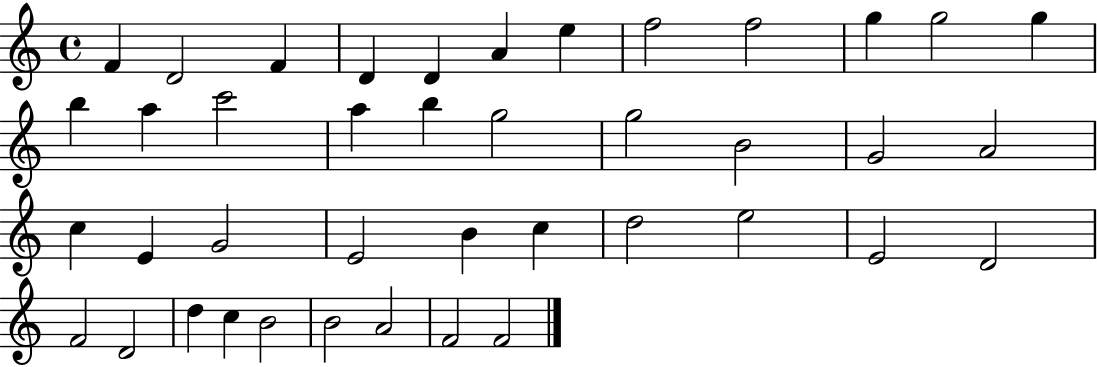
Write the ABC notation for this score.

X:1
T:
M:C
L:1/8
K:C
F2 D4 F2 | D2 D2 A2 e2 | f4 f4 | g2 g4 g2 |
b2 a2 c'4 | a2 b2 g4 | g4 B4 | G4 A4 |
c2 E2 G4 | E4 B2 c2 | d4 e4 | E4 D4 |
F4 D4 | d2 c2 B4 | B4 A4 | F4 F4 |]